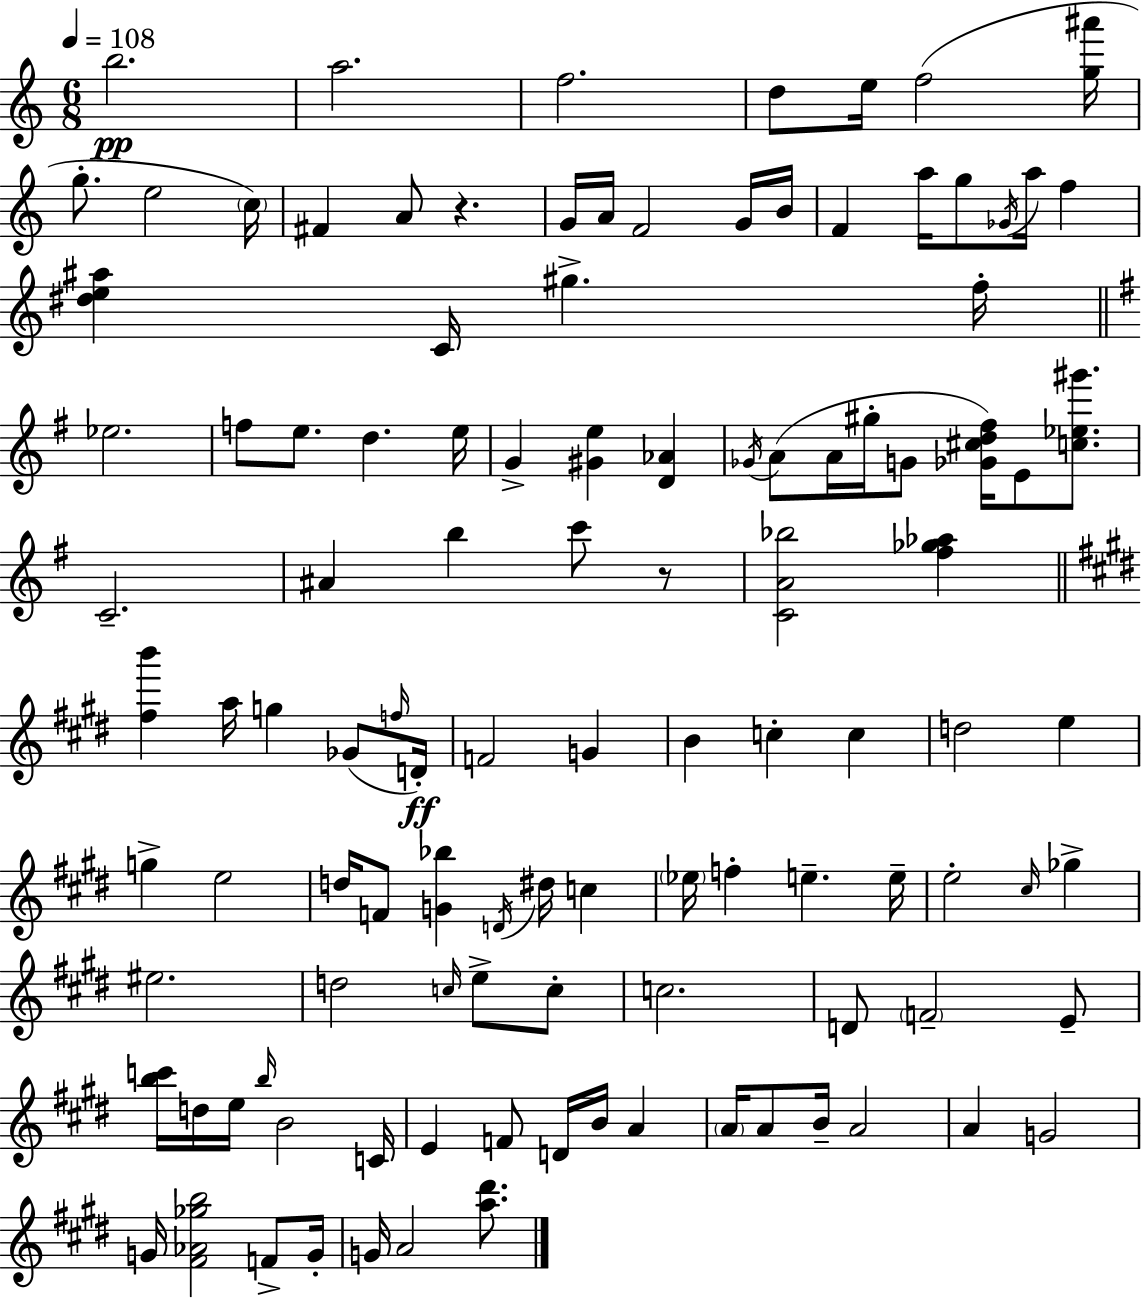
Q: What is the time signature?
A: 6/8